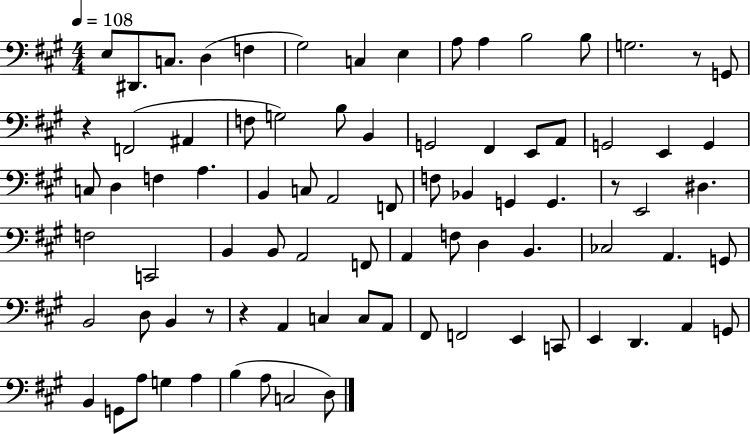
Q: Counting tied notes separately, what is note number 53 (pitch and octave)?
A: A2